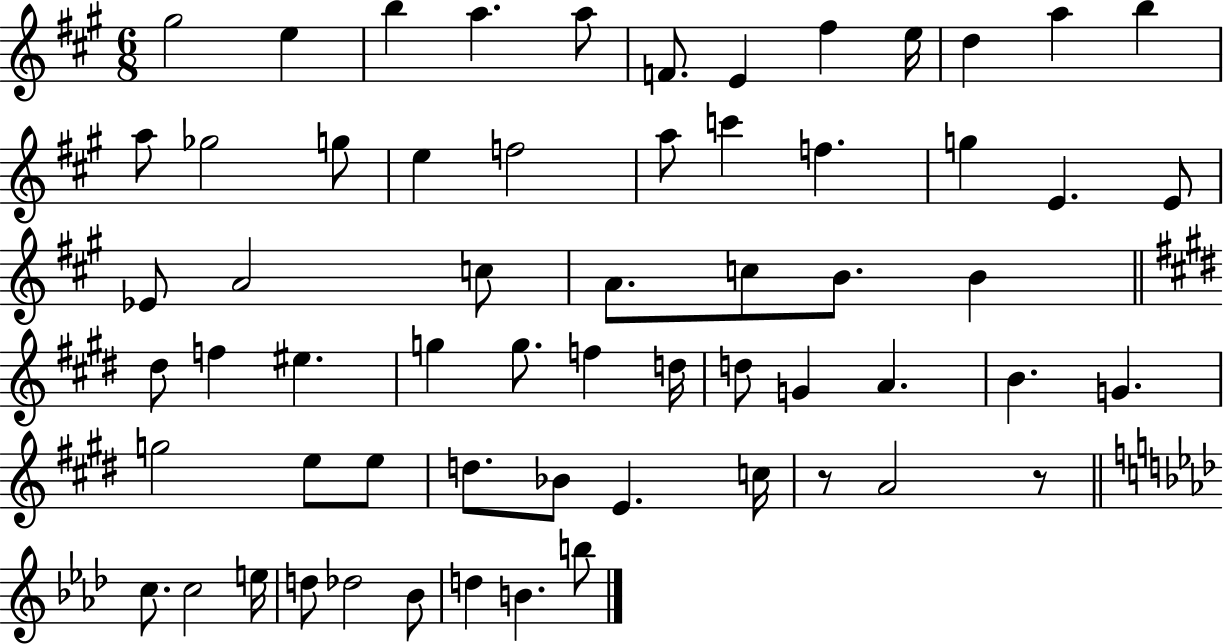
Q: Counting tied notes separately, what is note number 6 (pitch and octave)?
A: F4